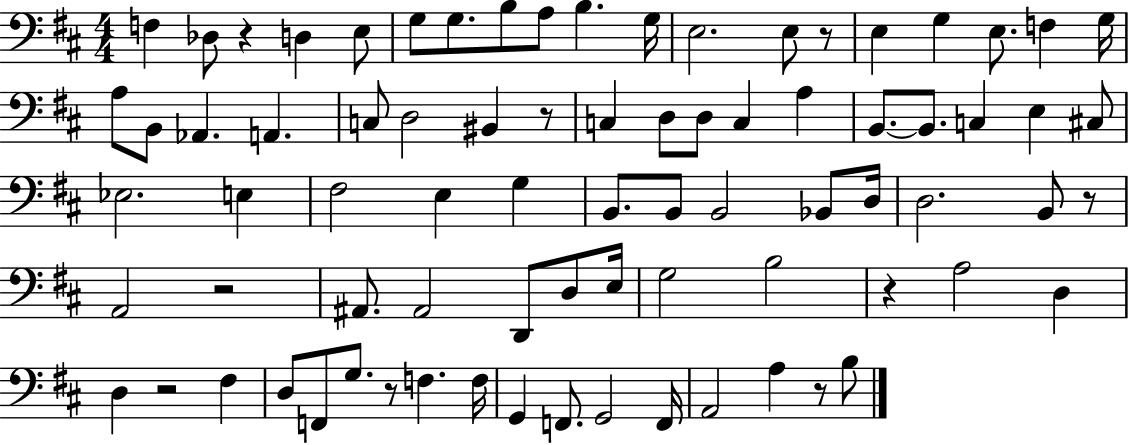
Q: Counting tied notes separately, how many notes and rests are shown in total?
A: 79